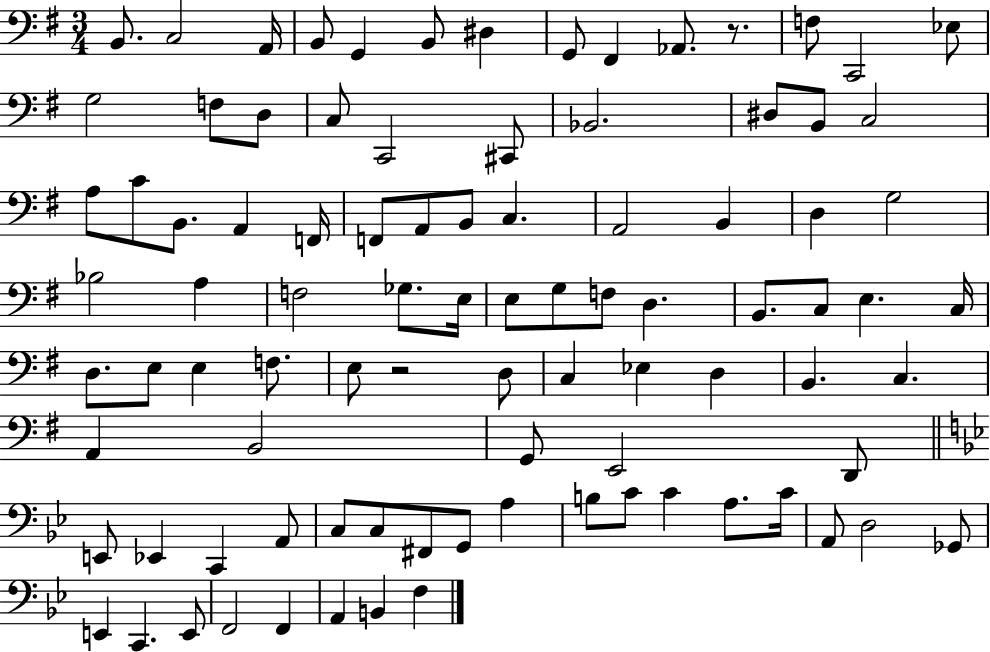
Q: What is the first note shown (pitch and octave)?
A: B2